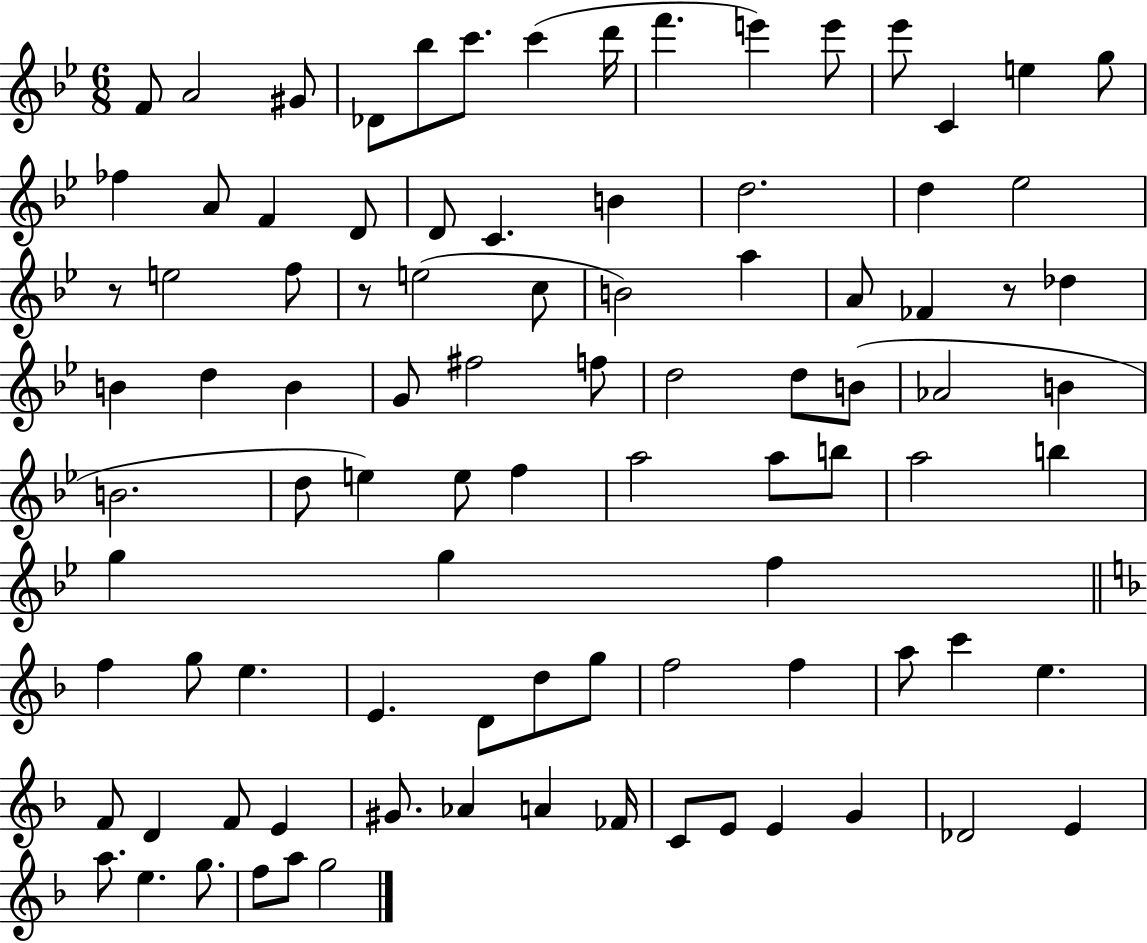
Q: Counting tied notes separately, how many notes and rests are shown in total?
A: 93